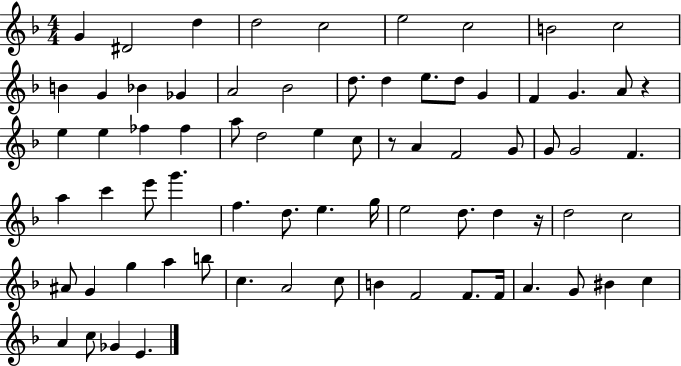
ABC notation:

X:1
T:
M:4/4
L:1/8
K:F
G2 ^D4 =d2 | d4 c4 | e4 c4 | =B4 c4 |
=B2 G2 _B2 _G2 | A4 B4 | d3/2 d2 e3/2 d G2 | F2 G3 A z2 |
e2 e2 _f2 _f2 | a d4 e2 c | z A2 F4 G | G G4 F3 |
a2 c'2 e' g'3 | f3 d3/2 e3 g/2 | e4 d3/2 d2 z/2 | d4 c4 |
^A G2 g2 =a2 =b | c3 A4 c | =B2 F4 F3/2 F/2 | A3 G ^B2 c2 |
A2 c _G2 E3 |]